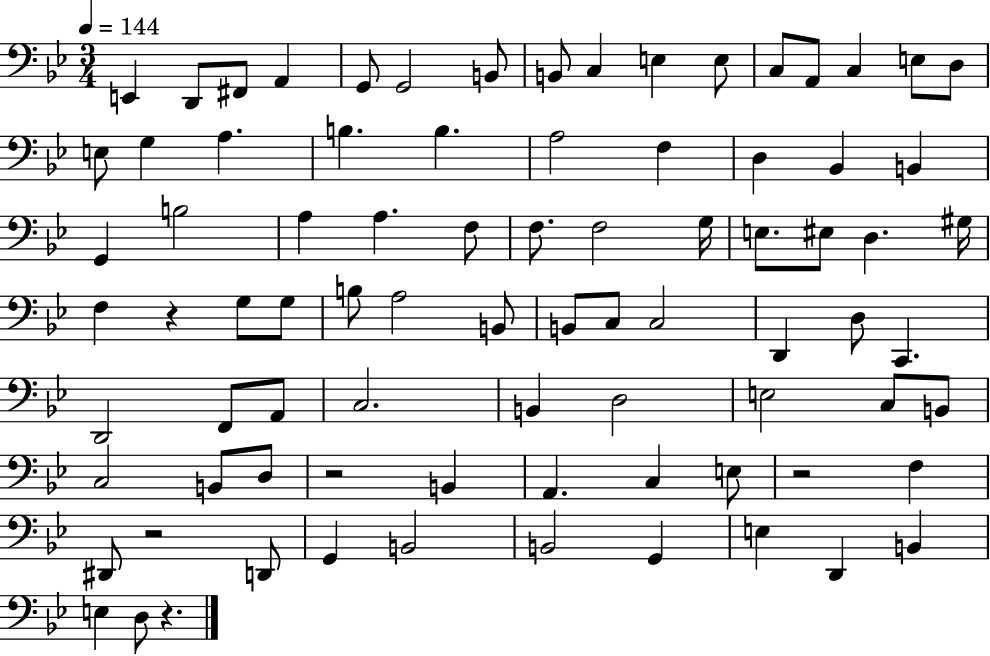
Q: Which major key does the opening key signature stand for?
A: Bb major